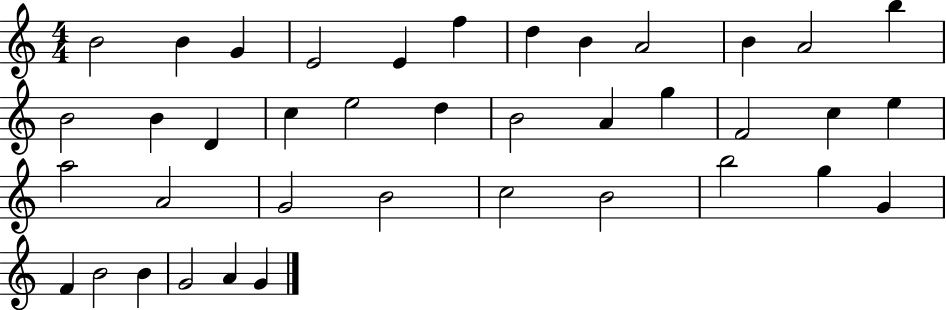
B4/h B4/q G4/q E4/h E4/q F5/q D5/q B4/q A4/h B4/q A4/h B5/q B4/h B4/q D4/q C5/q E5/h D5/q B4/h A4/q G5/q F4/h C5/q E5/q A5/h A4/h G4/h B4/h C5/h B4/h B5/h G5/q G4/q F4/q B4/h B4/q G4/h A4/q G4/q